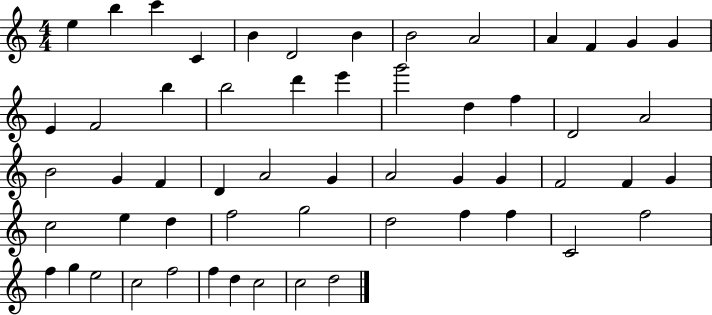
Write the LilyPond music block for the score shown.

{
  \clef treble
  \numericTimeSignature
  \time 4/4
  \key c \major
  e''4 b''4 c'''4 c'4 | b'4 d'2 b'4 | b'2 a'2 | a'4 f'4 g'4 g'4 | \break e'4 f'2 b''4 | b''2 d'''4 e'''4 | g'''2 d''4 f''4 | d'2 a'2 | \break b'2 g'4 f'4 | d'4 a'2 g'4 | a'2 g'4 g'4 | f'2 f'4 g'4 | \break c''2 e''4 d''4 | f''2 g''2 | d''2 f''4 f''4 | c'2 f''2 | \break f''4 g''4 e''2 | c''2 f''2 | f''4 d''4 c''2 | c''2 d''2 | \break \bar "|."
}